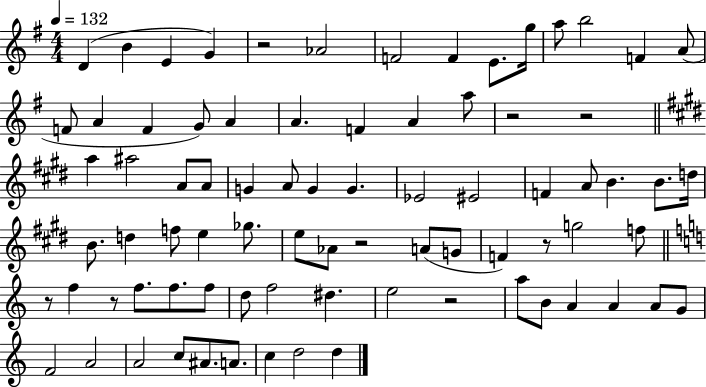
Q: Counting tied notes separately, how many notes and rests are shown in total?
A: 80